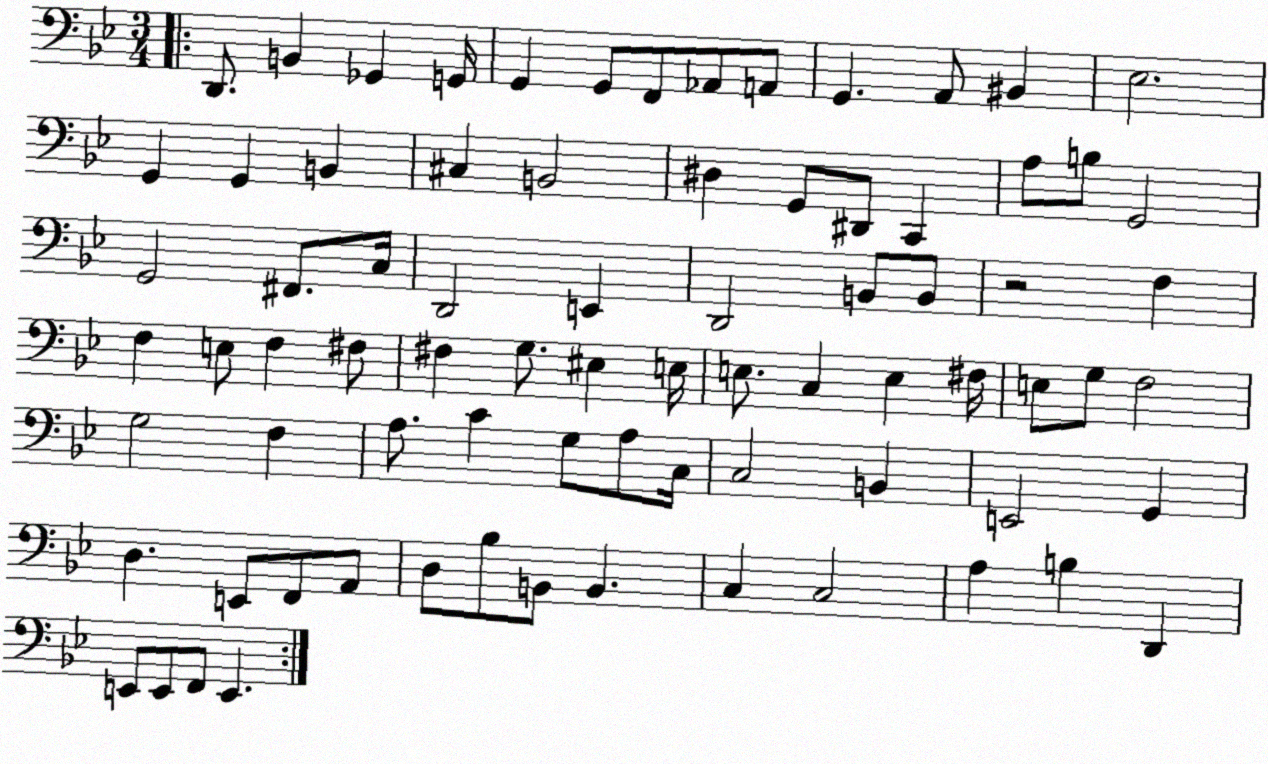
X:1
T:
M:3/4
L:1/8
K:Bb clef=bass
|: D,,3/2 =B,,2 _G,,2 =G,,/2 | G,,2 G,, F,, _A,, =A,, | G,,3 A,, ^B,,2 | E,6 |
G,,2 G,,2 =B,,2 | ^C,2 =B,,4 | ^D,2 G,, ^D,, C,,2 | A, =B, G,,4 |
G,,4 ^F,,3/2 C,/2 | D,,4 =E,,2 | D,,4 =B,, =B,, | z4 F,2 |
F,2 =E, F,2 ^F, | ^F,2 G,3/2 ^E,2 =E,/2 | =E,3/2 C,2 =E,2 ^F,/2 | =E, G, F,4 |
G,4 F,2 | A,3/2 C2 G, A, C,/2 | C,4 =B,,2 | =E,,4 G,,2 |
D,3 =E,, F,, A,, | D, B, =B,, =B,,3 | C,2 C,4 | A,2 =B,2 D,,2 |
=E,, =E,, F,, =E,,3 :|